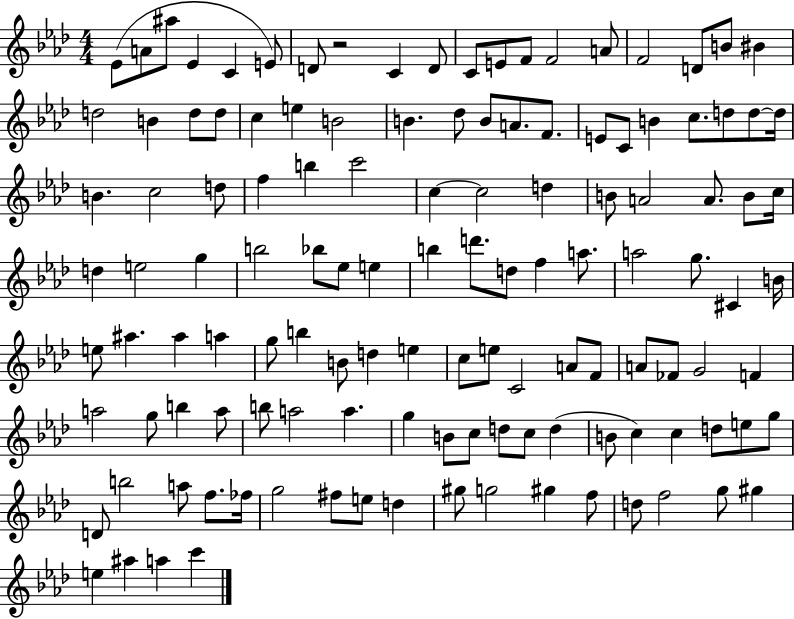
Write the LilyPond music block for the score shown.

{
  \clef treble
  \numericTimeSignature
  \time 4/4
  \key aes \major
  ees'8( a'8 ais''8 ees'4 c'4 e'8) | d'8 r2 c'4 d'8 | c'8 e'8 f'8 f'2 a'8 | f'2 d'8 b'8 bis'4 | \break d''2 b'4 d''8 d''8 | c''4 e''4 b'2 | b'4. des''8 b'8 a'8. f'8. | e'8 c'8 b'4 c''8. d''8 d''8~ d''16 | \break b'4. c''2 d''8 | f''4 b''4 c'''2 | c''4~ c''2 d''4 | b'8 a'2 a'8. b'8 c''16 | \break d''4 e''2 g''4 | b''2 bes''8 ees''8 e''4 | b''4 d'''8. d''8 f''4 a''8. | a''2 g''8. cis'4 b'16 | \break e''8 ais''4. ais''4 a''4 | g''8 b''4 b'8 d''4 e''4 | c''8 e''8 c'2 a'8 f'8 | a'8 fes'8 g'2 f'4 | \break a''2 g''8 b''4 a''8 | b''8 a''2 a''4. | g''4 b'8 c''8 d''8 c''8 d''4( | b'8 c''4) c''4 d''8 e''8 g''8 | \break d'8 b''2 a''8 f''8. fes''16 | g''2 fis''8 e''8 d''4 | gis''8 g''2 gis''4 f''8 | d''8 f''2 g''8 gis''4 | \break e''4 ais''4 a''4 c'''4 | \bar "|."
}